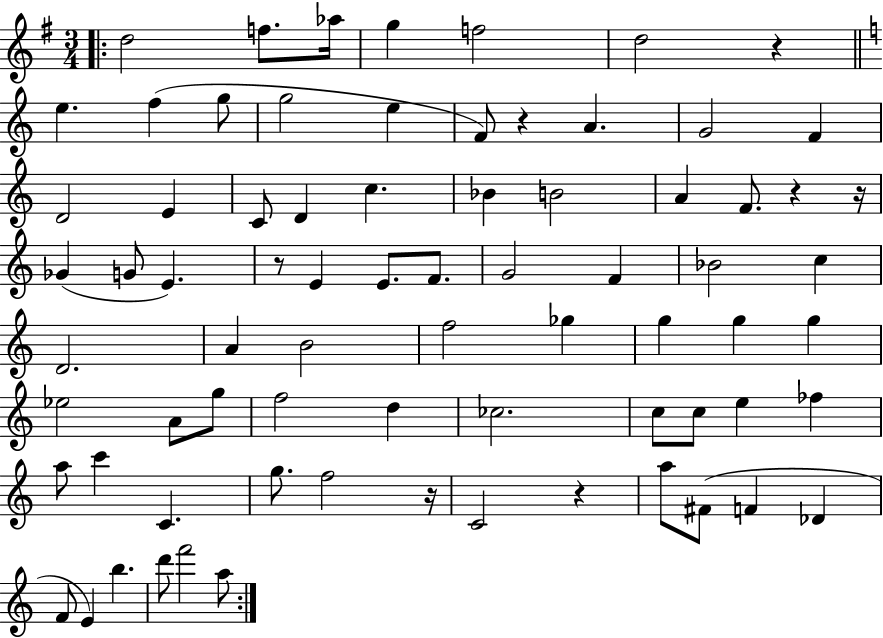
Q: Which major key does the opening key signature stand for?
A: G major